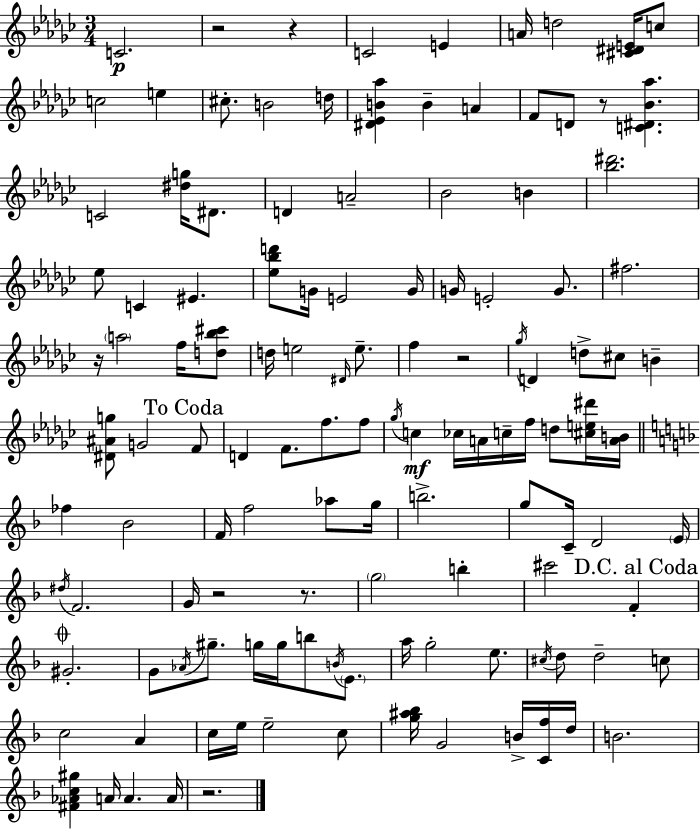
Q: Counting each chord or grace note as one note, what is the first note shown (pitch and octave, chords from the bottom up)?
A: C4